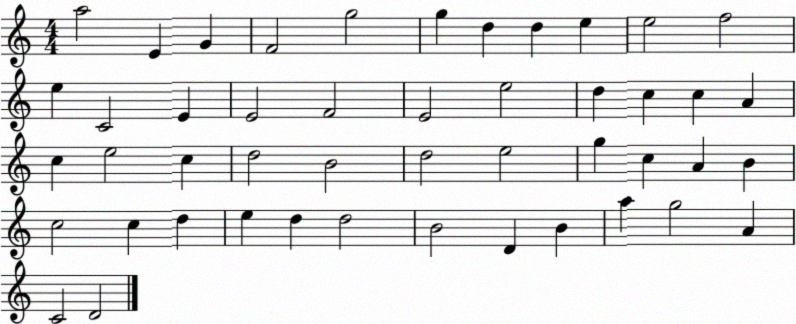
X:1
T:
M:4/4
L:1/8
K:C
a4 E2 G2 | F4 g4 | g2 d2 d2 e2 | e4 f4 |
e2 C4 E2 | E4 F4 | E4 e4 | d2 c2 c2 A2 |
c2 e4 c2 | d4 B4 | d4 e4 | g2 c2 A2 B2 |
c4 c2 d2 | e2 d2 d4 | B4 D2 B2 | a2 g4 A2 |
C4 D4 |]